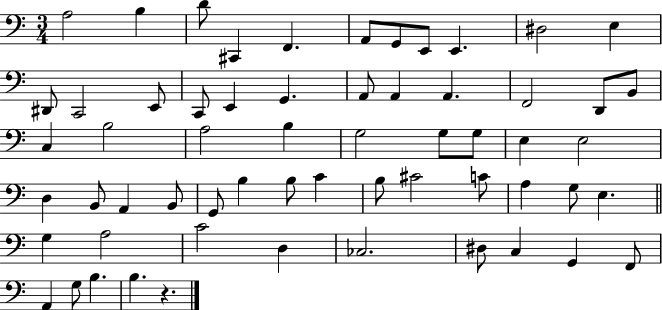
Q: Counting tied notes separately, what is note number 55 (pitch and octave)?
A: F2